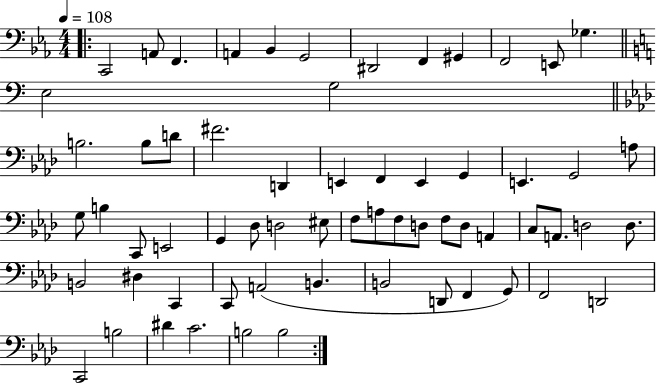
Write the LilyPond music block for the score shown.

{
  \clef bass
  \numericTimeSignature
  \time 4/4
  \key ees \major
  \tempo 4 = 108
  \repeat volta 2 { \bar ".|:" c,2 a,8 f,4. | a,4 bes,4 g,2 | dis,2 f,4 gis,4 | f,2 e,8 ges4. | \break \bar "||" \break \key c \major e2 g2 | \bar "||" \break \key f \minor b2. b8 d'8 | fis'2. d,4 | e,4 f,4 e,4 g,4 | e,4. g,2 a8 | \break g8 b4 c,8 e,2 | g,4 des8 d2 eis8 | f8 a8 f8 d8 f8 d8 a,4 | c8 a,8. d2 d8. | \break b,2 dis4 c,4 | c,8 a,2( b,4. | b,2 d,8 f,4 g,8) | f,2 d,2 | \break c,2 b2 | dis'4 c'2. | b2 b2 | }
}